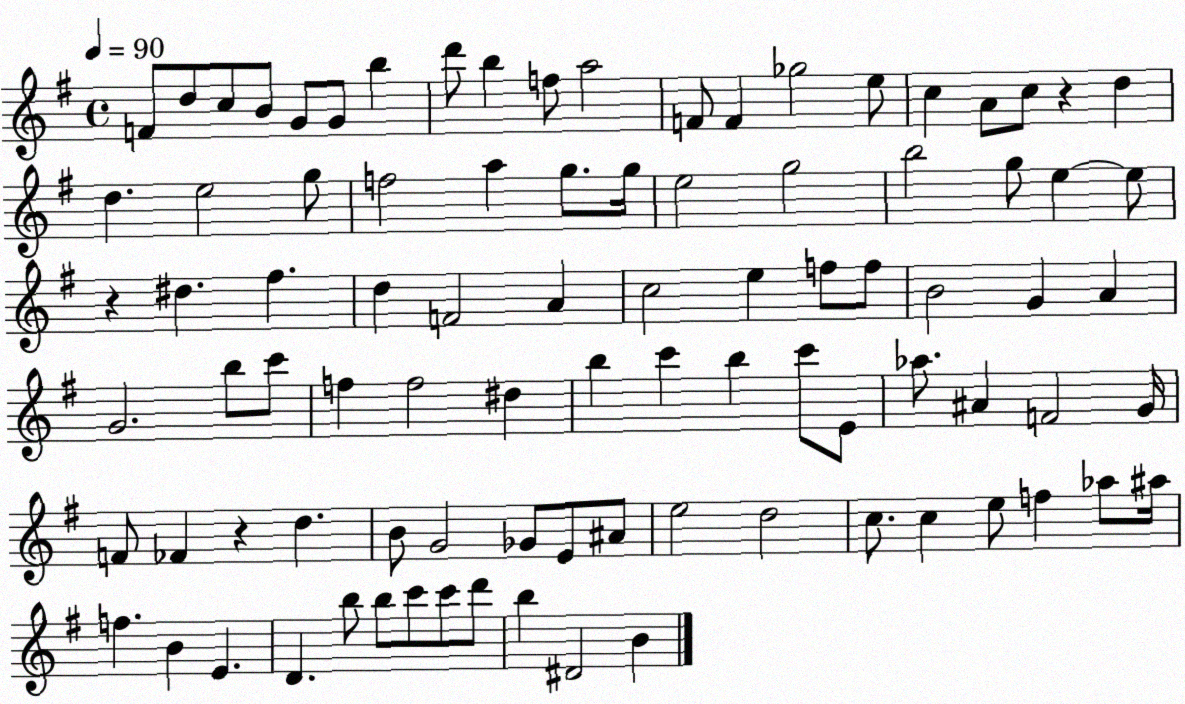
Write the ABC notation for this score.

X:1
T:
M:C
L:1/8
Q:1/4=90
K:G
=F d c B G G b2 | d' b2 =f a4 | =F =F2 _g4 e | c2 A c z2 d2 |
d3 e4 g | =f4 a2 g3/2 g/2 | e4 g4 | b4 g e2- e |
z2 ^d3 f3 | d2 =F4 A2 | c4 e2 =f =f | B4 G2 A2 |
G6 b c' | =f2 =f4 ^d2 | b2 c'2 b2 c' E | _a3/2 ^A2 =F4 G/2 |
=F _F2 z2 d3 | B G4 _G E ^A | e4 d4 | c3/2 c2 e =f2 _a ^a/2 |
=f3 B2 E3 | D3 b b c' c' d' | b2 ^D4 B2 |]